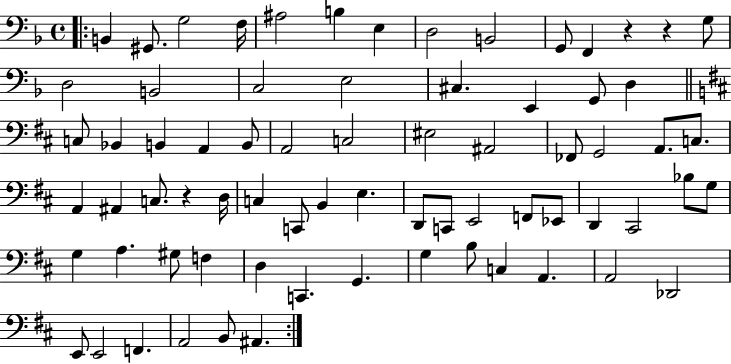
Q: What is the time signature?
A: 4/4